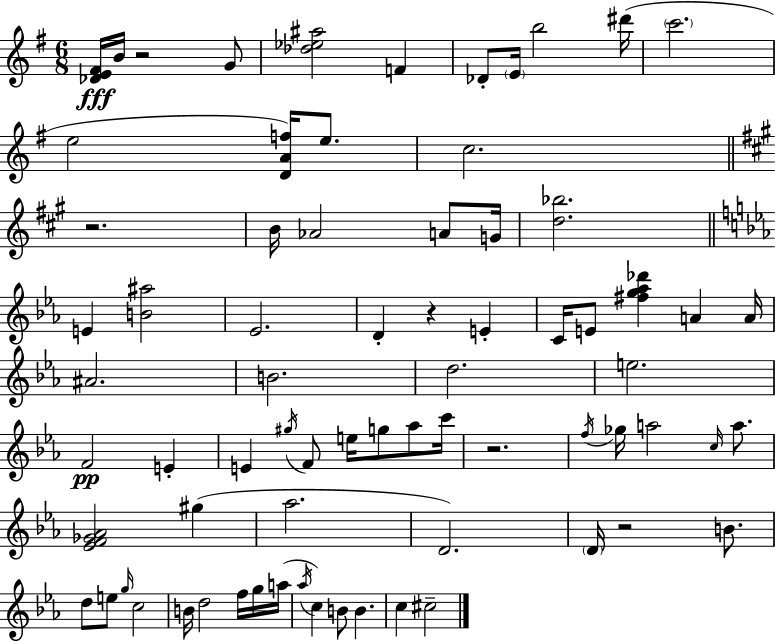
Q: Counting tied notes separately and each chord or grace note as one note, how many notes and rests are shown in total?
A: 73